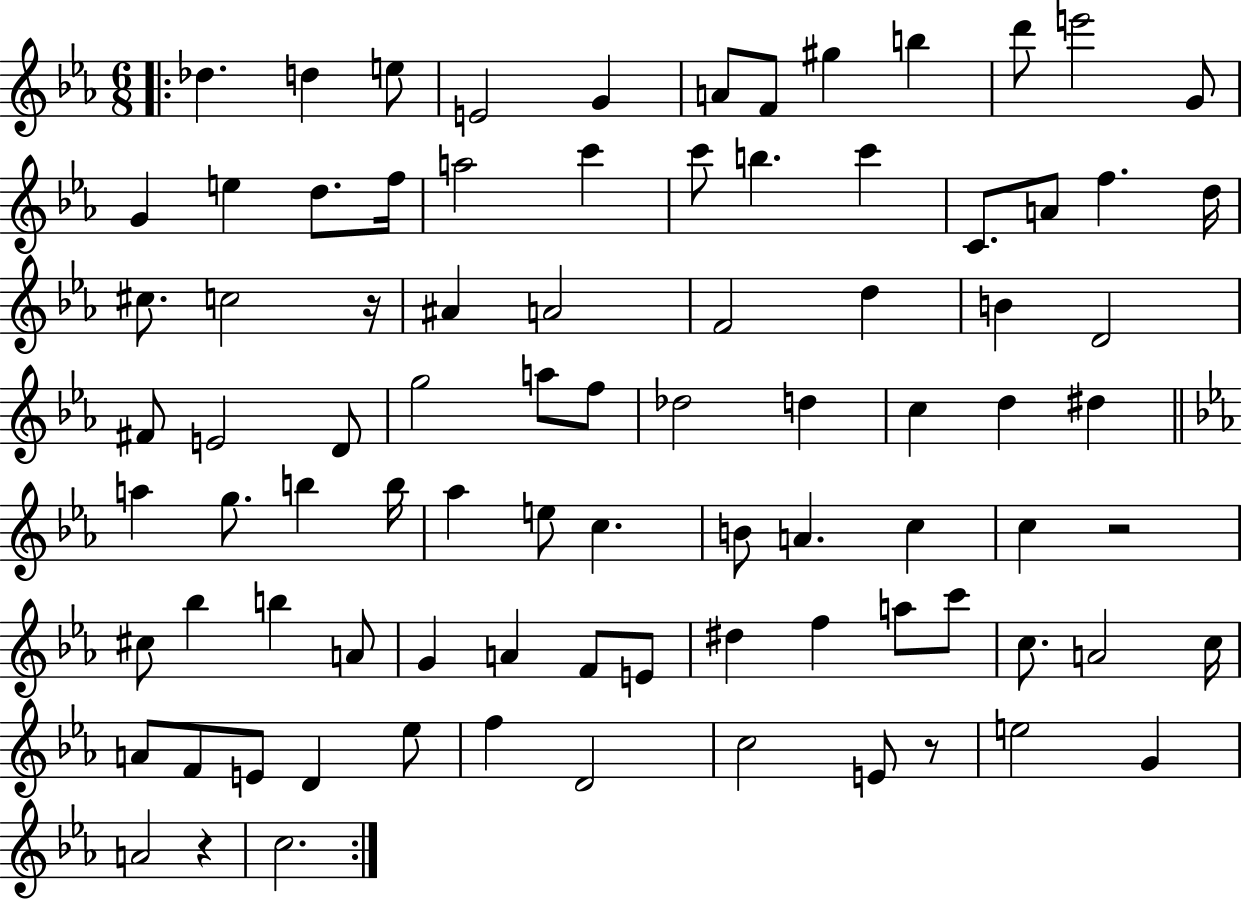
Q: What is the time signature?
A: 6/8